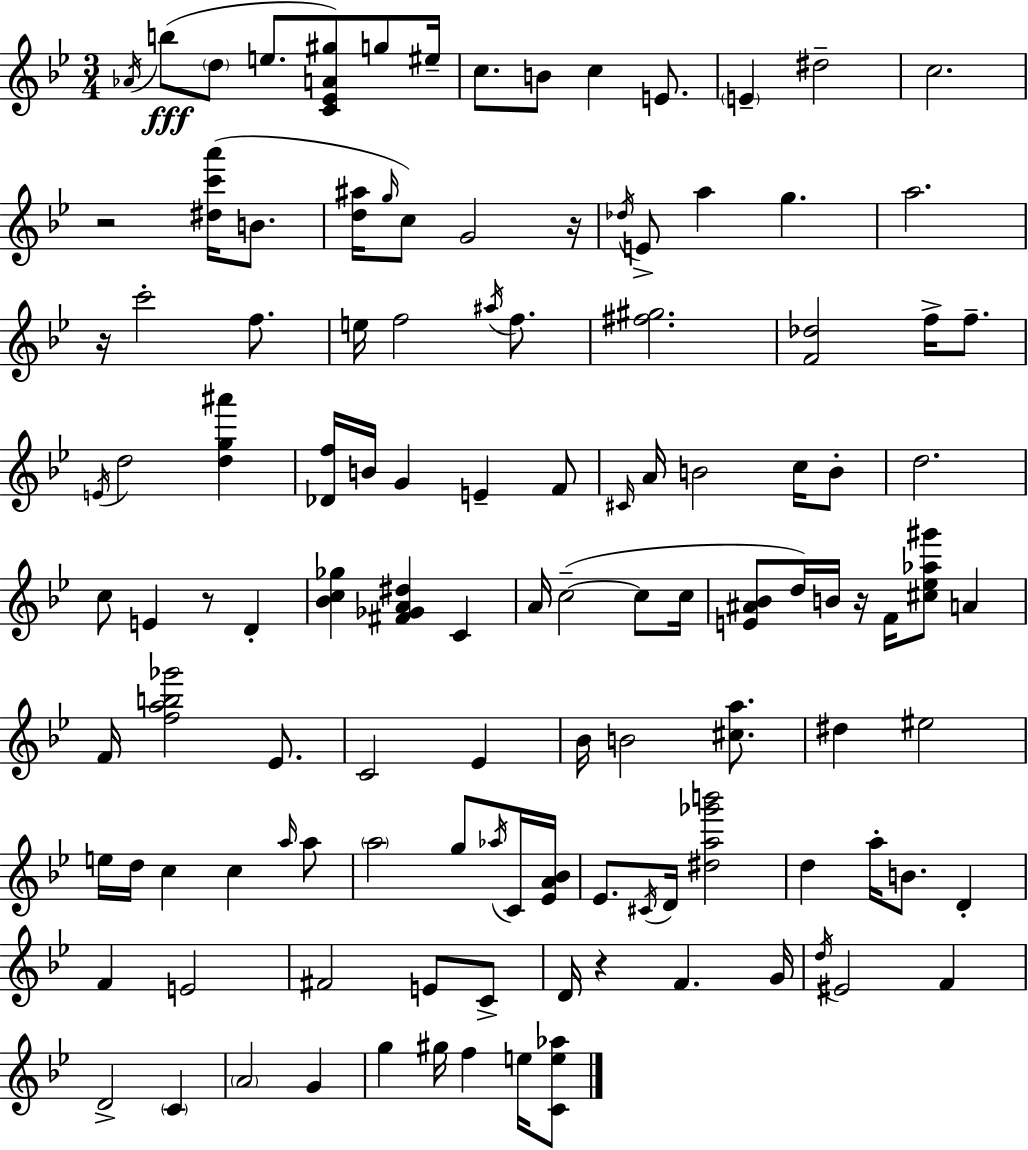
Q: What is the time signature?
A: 3/4